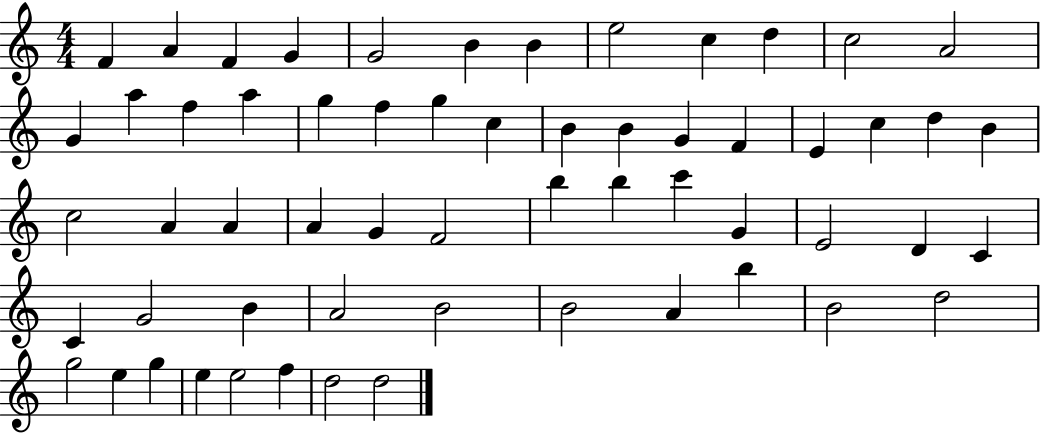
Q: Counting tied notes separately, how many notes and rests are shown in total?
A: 59